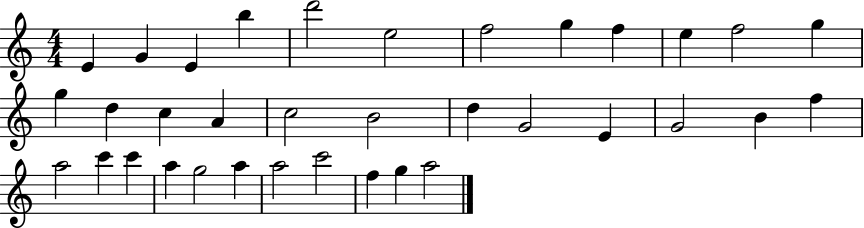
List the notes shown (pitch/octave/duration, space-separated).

E4/q G4/q E4/q B5/q D6/h E5/h F5/h G5/q F5/q E5/q F5/h G5/q G5/q D5/q C5/q A4/q C5/h B4/h D5/q G4/h E4/q G4/h B4/q F5/q A5/h C6/q C6/q A5/q G5/h A5/q A5/h C6/h F5/q G5/q A5/h